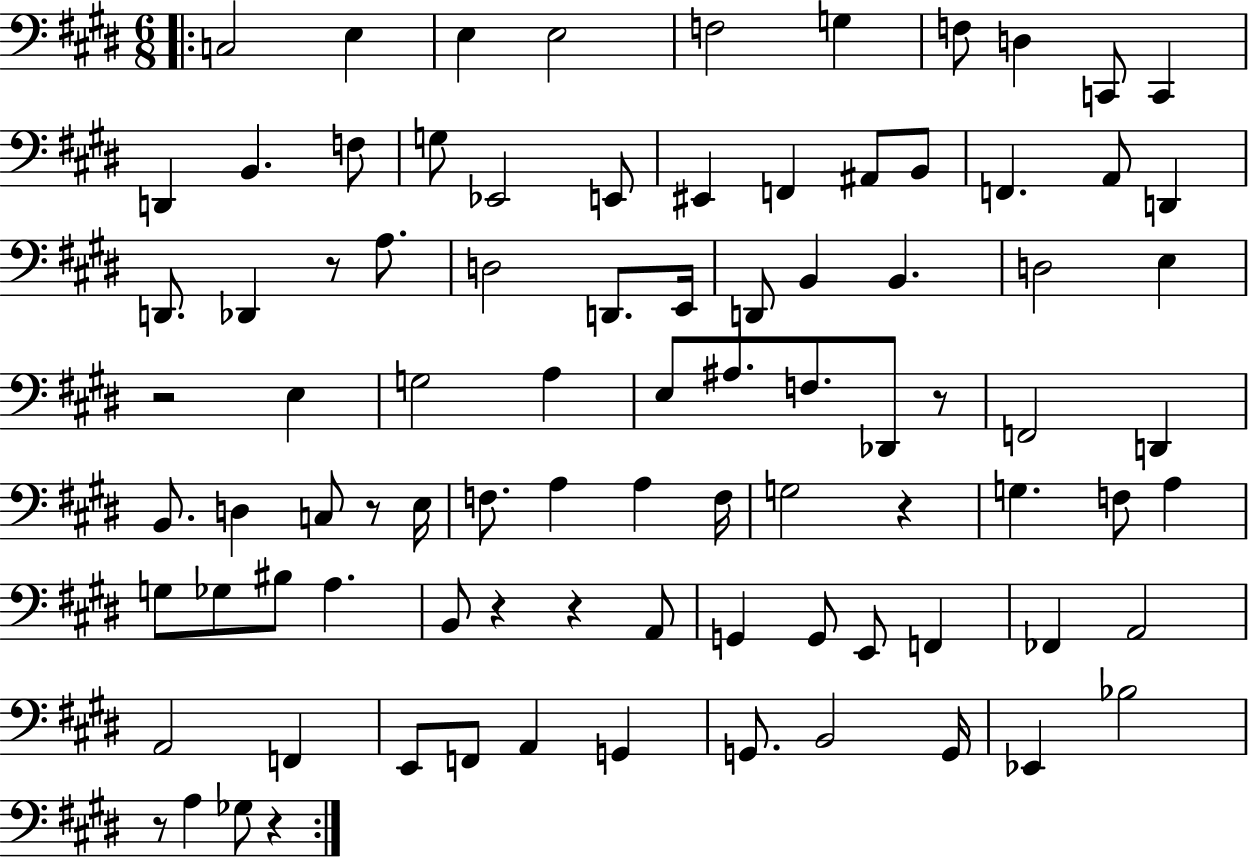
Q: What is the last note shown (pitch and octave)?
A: Gb3